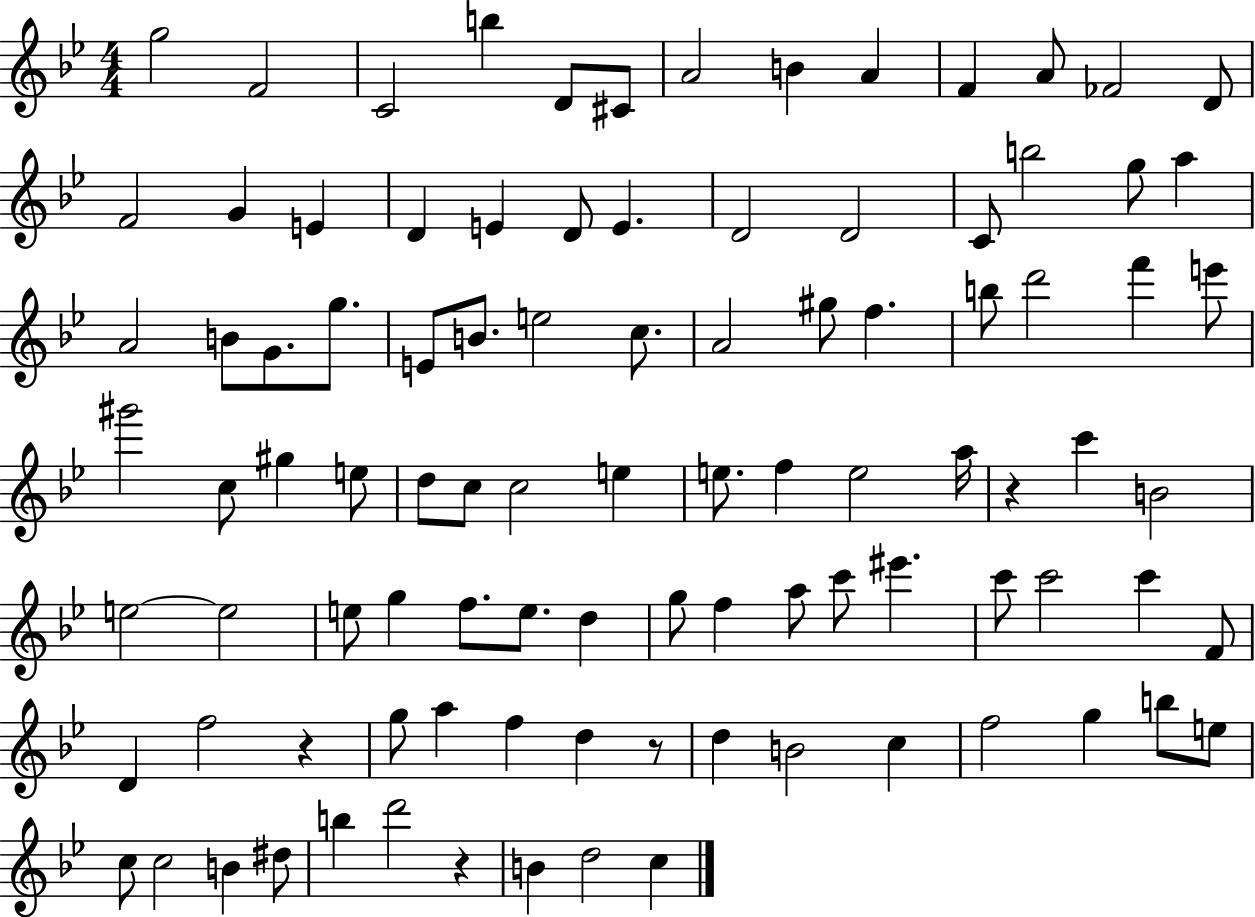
{
  \clef treble
  \numericTimeSignature
  \time 4/4
  \key bes \major
  g''2 f'2 | c'2 b''4 d'8 cis'8 | a'2 b'4 a'4 | f'4 a'8 fes'2 d'8 | \break f'2 g'4 e'4 | d'4 e'4 d'8 e'4. | d'2 d'2 | c'8 b''2 g''8 a''4 | \break a'2 b'8 g'8. g''8. | e'8 b'8. e''2 c''8. | a'2 gis''8 f''4. | b''8 d'''2 f'''4 e'''8 | \break gis'''2 c''8 gis''4 e''8 | d''8 c''8 c''2 e''4 | e''8. f''4 e''2 a''16 | r4 c'''4 b'2 | \break e''2~ e''2 | e''8 g''4 f''8. e''8. d''4 | g''8 f''4 a''8 c'''8 eis'''4. | c'''8 c'''2 c'''4 f'8 | \break d'4 f''2 r4 | g''8 a''4 f''4 d''4 r8 | d''4 b'2 c''4 | f''2 g''4 b''8 e''8 | \break c''8 c''2 b'4 dis''8 | b''4 d'''2 r4 | b'4 d''2 c''4 | \bar "|."
}